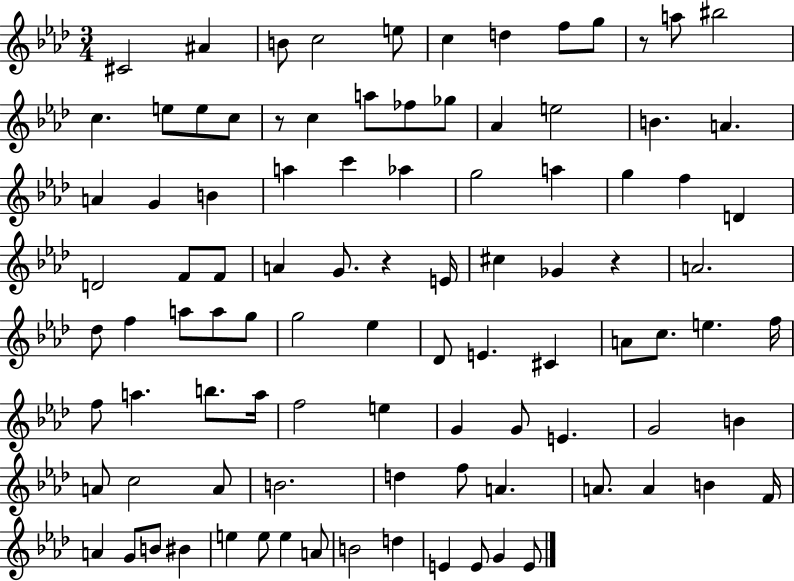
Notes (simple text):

C#4/h A#4/q B4/e C5/h E5/e C5/q D5/q F5/e G5/e R/e A5/e B#5/h C5/q. E5/e E5/e C5/e R/e C5/q A5/e Fb5/e Gb5/e Ab4/q E5/h B4/q. A4/q. A4/q G4/q B4/q A5/q C6/q Ab5/q G5/h A5/q G5/q F5/q D4/q D4/h F4/e F4/e A4/q G4/e. R/q E4/s C#5/q Gb4/q R/q A4/h. Db5/e F5/q A5/e A5/e G5/e G5/h Eb5/q Db4/e E4/q. C#4/q A4/e C5/e. E5/q. F5/s F5/e A5/q. B5/e. A5/s F5/h E5/q G4/q G4/e E4/q. G4/h B4/q A4/e C5/h A4/e B4/h. D5/q F5/e A4/q. A4/e. A4/q B4/q F4/s A4/q G4/e B4/e B#4/q E5/q E5/e E5/q A4/e B4/h D5/q E4/q E4/e G4/q E4/e